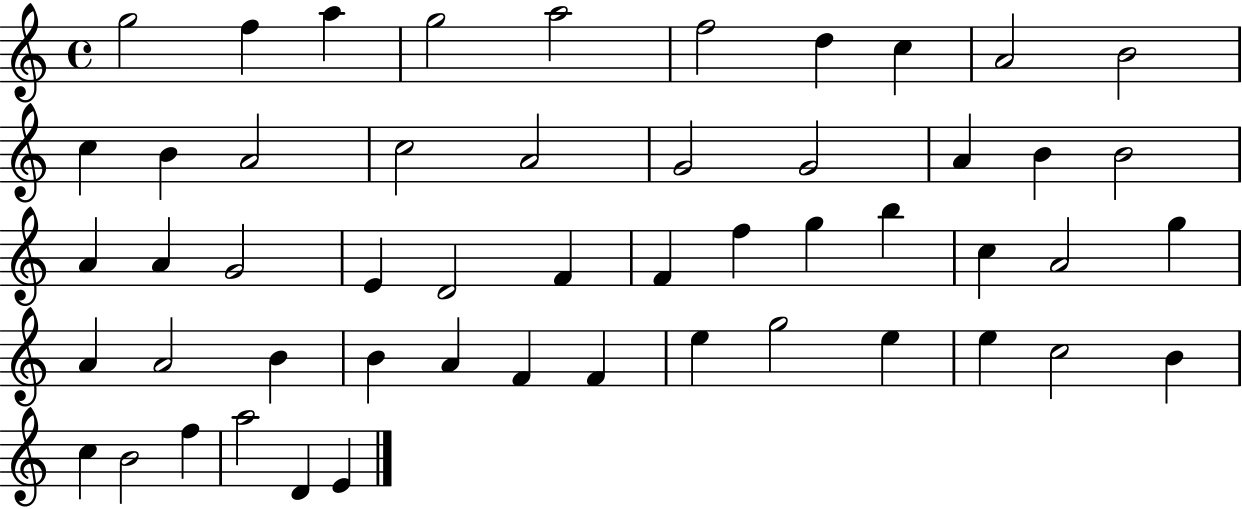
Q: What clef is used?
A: treble